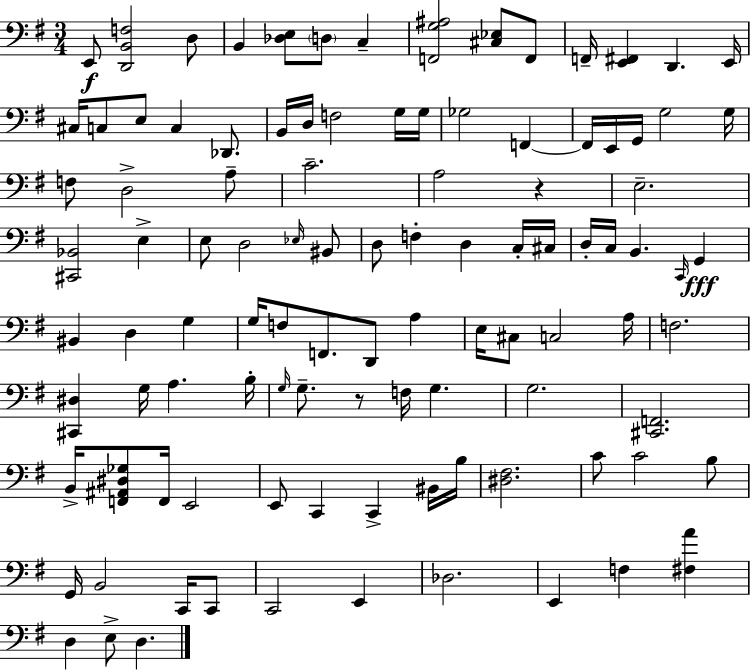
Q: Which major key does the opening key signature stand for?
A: G major